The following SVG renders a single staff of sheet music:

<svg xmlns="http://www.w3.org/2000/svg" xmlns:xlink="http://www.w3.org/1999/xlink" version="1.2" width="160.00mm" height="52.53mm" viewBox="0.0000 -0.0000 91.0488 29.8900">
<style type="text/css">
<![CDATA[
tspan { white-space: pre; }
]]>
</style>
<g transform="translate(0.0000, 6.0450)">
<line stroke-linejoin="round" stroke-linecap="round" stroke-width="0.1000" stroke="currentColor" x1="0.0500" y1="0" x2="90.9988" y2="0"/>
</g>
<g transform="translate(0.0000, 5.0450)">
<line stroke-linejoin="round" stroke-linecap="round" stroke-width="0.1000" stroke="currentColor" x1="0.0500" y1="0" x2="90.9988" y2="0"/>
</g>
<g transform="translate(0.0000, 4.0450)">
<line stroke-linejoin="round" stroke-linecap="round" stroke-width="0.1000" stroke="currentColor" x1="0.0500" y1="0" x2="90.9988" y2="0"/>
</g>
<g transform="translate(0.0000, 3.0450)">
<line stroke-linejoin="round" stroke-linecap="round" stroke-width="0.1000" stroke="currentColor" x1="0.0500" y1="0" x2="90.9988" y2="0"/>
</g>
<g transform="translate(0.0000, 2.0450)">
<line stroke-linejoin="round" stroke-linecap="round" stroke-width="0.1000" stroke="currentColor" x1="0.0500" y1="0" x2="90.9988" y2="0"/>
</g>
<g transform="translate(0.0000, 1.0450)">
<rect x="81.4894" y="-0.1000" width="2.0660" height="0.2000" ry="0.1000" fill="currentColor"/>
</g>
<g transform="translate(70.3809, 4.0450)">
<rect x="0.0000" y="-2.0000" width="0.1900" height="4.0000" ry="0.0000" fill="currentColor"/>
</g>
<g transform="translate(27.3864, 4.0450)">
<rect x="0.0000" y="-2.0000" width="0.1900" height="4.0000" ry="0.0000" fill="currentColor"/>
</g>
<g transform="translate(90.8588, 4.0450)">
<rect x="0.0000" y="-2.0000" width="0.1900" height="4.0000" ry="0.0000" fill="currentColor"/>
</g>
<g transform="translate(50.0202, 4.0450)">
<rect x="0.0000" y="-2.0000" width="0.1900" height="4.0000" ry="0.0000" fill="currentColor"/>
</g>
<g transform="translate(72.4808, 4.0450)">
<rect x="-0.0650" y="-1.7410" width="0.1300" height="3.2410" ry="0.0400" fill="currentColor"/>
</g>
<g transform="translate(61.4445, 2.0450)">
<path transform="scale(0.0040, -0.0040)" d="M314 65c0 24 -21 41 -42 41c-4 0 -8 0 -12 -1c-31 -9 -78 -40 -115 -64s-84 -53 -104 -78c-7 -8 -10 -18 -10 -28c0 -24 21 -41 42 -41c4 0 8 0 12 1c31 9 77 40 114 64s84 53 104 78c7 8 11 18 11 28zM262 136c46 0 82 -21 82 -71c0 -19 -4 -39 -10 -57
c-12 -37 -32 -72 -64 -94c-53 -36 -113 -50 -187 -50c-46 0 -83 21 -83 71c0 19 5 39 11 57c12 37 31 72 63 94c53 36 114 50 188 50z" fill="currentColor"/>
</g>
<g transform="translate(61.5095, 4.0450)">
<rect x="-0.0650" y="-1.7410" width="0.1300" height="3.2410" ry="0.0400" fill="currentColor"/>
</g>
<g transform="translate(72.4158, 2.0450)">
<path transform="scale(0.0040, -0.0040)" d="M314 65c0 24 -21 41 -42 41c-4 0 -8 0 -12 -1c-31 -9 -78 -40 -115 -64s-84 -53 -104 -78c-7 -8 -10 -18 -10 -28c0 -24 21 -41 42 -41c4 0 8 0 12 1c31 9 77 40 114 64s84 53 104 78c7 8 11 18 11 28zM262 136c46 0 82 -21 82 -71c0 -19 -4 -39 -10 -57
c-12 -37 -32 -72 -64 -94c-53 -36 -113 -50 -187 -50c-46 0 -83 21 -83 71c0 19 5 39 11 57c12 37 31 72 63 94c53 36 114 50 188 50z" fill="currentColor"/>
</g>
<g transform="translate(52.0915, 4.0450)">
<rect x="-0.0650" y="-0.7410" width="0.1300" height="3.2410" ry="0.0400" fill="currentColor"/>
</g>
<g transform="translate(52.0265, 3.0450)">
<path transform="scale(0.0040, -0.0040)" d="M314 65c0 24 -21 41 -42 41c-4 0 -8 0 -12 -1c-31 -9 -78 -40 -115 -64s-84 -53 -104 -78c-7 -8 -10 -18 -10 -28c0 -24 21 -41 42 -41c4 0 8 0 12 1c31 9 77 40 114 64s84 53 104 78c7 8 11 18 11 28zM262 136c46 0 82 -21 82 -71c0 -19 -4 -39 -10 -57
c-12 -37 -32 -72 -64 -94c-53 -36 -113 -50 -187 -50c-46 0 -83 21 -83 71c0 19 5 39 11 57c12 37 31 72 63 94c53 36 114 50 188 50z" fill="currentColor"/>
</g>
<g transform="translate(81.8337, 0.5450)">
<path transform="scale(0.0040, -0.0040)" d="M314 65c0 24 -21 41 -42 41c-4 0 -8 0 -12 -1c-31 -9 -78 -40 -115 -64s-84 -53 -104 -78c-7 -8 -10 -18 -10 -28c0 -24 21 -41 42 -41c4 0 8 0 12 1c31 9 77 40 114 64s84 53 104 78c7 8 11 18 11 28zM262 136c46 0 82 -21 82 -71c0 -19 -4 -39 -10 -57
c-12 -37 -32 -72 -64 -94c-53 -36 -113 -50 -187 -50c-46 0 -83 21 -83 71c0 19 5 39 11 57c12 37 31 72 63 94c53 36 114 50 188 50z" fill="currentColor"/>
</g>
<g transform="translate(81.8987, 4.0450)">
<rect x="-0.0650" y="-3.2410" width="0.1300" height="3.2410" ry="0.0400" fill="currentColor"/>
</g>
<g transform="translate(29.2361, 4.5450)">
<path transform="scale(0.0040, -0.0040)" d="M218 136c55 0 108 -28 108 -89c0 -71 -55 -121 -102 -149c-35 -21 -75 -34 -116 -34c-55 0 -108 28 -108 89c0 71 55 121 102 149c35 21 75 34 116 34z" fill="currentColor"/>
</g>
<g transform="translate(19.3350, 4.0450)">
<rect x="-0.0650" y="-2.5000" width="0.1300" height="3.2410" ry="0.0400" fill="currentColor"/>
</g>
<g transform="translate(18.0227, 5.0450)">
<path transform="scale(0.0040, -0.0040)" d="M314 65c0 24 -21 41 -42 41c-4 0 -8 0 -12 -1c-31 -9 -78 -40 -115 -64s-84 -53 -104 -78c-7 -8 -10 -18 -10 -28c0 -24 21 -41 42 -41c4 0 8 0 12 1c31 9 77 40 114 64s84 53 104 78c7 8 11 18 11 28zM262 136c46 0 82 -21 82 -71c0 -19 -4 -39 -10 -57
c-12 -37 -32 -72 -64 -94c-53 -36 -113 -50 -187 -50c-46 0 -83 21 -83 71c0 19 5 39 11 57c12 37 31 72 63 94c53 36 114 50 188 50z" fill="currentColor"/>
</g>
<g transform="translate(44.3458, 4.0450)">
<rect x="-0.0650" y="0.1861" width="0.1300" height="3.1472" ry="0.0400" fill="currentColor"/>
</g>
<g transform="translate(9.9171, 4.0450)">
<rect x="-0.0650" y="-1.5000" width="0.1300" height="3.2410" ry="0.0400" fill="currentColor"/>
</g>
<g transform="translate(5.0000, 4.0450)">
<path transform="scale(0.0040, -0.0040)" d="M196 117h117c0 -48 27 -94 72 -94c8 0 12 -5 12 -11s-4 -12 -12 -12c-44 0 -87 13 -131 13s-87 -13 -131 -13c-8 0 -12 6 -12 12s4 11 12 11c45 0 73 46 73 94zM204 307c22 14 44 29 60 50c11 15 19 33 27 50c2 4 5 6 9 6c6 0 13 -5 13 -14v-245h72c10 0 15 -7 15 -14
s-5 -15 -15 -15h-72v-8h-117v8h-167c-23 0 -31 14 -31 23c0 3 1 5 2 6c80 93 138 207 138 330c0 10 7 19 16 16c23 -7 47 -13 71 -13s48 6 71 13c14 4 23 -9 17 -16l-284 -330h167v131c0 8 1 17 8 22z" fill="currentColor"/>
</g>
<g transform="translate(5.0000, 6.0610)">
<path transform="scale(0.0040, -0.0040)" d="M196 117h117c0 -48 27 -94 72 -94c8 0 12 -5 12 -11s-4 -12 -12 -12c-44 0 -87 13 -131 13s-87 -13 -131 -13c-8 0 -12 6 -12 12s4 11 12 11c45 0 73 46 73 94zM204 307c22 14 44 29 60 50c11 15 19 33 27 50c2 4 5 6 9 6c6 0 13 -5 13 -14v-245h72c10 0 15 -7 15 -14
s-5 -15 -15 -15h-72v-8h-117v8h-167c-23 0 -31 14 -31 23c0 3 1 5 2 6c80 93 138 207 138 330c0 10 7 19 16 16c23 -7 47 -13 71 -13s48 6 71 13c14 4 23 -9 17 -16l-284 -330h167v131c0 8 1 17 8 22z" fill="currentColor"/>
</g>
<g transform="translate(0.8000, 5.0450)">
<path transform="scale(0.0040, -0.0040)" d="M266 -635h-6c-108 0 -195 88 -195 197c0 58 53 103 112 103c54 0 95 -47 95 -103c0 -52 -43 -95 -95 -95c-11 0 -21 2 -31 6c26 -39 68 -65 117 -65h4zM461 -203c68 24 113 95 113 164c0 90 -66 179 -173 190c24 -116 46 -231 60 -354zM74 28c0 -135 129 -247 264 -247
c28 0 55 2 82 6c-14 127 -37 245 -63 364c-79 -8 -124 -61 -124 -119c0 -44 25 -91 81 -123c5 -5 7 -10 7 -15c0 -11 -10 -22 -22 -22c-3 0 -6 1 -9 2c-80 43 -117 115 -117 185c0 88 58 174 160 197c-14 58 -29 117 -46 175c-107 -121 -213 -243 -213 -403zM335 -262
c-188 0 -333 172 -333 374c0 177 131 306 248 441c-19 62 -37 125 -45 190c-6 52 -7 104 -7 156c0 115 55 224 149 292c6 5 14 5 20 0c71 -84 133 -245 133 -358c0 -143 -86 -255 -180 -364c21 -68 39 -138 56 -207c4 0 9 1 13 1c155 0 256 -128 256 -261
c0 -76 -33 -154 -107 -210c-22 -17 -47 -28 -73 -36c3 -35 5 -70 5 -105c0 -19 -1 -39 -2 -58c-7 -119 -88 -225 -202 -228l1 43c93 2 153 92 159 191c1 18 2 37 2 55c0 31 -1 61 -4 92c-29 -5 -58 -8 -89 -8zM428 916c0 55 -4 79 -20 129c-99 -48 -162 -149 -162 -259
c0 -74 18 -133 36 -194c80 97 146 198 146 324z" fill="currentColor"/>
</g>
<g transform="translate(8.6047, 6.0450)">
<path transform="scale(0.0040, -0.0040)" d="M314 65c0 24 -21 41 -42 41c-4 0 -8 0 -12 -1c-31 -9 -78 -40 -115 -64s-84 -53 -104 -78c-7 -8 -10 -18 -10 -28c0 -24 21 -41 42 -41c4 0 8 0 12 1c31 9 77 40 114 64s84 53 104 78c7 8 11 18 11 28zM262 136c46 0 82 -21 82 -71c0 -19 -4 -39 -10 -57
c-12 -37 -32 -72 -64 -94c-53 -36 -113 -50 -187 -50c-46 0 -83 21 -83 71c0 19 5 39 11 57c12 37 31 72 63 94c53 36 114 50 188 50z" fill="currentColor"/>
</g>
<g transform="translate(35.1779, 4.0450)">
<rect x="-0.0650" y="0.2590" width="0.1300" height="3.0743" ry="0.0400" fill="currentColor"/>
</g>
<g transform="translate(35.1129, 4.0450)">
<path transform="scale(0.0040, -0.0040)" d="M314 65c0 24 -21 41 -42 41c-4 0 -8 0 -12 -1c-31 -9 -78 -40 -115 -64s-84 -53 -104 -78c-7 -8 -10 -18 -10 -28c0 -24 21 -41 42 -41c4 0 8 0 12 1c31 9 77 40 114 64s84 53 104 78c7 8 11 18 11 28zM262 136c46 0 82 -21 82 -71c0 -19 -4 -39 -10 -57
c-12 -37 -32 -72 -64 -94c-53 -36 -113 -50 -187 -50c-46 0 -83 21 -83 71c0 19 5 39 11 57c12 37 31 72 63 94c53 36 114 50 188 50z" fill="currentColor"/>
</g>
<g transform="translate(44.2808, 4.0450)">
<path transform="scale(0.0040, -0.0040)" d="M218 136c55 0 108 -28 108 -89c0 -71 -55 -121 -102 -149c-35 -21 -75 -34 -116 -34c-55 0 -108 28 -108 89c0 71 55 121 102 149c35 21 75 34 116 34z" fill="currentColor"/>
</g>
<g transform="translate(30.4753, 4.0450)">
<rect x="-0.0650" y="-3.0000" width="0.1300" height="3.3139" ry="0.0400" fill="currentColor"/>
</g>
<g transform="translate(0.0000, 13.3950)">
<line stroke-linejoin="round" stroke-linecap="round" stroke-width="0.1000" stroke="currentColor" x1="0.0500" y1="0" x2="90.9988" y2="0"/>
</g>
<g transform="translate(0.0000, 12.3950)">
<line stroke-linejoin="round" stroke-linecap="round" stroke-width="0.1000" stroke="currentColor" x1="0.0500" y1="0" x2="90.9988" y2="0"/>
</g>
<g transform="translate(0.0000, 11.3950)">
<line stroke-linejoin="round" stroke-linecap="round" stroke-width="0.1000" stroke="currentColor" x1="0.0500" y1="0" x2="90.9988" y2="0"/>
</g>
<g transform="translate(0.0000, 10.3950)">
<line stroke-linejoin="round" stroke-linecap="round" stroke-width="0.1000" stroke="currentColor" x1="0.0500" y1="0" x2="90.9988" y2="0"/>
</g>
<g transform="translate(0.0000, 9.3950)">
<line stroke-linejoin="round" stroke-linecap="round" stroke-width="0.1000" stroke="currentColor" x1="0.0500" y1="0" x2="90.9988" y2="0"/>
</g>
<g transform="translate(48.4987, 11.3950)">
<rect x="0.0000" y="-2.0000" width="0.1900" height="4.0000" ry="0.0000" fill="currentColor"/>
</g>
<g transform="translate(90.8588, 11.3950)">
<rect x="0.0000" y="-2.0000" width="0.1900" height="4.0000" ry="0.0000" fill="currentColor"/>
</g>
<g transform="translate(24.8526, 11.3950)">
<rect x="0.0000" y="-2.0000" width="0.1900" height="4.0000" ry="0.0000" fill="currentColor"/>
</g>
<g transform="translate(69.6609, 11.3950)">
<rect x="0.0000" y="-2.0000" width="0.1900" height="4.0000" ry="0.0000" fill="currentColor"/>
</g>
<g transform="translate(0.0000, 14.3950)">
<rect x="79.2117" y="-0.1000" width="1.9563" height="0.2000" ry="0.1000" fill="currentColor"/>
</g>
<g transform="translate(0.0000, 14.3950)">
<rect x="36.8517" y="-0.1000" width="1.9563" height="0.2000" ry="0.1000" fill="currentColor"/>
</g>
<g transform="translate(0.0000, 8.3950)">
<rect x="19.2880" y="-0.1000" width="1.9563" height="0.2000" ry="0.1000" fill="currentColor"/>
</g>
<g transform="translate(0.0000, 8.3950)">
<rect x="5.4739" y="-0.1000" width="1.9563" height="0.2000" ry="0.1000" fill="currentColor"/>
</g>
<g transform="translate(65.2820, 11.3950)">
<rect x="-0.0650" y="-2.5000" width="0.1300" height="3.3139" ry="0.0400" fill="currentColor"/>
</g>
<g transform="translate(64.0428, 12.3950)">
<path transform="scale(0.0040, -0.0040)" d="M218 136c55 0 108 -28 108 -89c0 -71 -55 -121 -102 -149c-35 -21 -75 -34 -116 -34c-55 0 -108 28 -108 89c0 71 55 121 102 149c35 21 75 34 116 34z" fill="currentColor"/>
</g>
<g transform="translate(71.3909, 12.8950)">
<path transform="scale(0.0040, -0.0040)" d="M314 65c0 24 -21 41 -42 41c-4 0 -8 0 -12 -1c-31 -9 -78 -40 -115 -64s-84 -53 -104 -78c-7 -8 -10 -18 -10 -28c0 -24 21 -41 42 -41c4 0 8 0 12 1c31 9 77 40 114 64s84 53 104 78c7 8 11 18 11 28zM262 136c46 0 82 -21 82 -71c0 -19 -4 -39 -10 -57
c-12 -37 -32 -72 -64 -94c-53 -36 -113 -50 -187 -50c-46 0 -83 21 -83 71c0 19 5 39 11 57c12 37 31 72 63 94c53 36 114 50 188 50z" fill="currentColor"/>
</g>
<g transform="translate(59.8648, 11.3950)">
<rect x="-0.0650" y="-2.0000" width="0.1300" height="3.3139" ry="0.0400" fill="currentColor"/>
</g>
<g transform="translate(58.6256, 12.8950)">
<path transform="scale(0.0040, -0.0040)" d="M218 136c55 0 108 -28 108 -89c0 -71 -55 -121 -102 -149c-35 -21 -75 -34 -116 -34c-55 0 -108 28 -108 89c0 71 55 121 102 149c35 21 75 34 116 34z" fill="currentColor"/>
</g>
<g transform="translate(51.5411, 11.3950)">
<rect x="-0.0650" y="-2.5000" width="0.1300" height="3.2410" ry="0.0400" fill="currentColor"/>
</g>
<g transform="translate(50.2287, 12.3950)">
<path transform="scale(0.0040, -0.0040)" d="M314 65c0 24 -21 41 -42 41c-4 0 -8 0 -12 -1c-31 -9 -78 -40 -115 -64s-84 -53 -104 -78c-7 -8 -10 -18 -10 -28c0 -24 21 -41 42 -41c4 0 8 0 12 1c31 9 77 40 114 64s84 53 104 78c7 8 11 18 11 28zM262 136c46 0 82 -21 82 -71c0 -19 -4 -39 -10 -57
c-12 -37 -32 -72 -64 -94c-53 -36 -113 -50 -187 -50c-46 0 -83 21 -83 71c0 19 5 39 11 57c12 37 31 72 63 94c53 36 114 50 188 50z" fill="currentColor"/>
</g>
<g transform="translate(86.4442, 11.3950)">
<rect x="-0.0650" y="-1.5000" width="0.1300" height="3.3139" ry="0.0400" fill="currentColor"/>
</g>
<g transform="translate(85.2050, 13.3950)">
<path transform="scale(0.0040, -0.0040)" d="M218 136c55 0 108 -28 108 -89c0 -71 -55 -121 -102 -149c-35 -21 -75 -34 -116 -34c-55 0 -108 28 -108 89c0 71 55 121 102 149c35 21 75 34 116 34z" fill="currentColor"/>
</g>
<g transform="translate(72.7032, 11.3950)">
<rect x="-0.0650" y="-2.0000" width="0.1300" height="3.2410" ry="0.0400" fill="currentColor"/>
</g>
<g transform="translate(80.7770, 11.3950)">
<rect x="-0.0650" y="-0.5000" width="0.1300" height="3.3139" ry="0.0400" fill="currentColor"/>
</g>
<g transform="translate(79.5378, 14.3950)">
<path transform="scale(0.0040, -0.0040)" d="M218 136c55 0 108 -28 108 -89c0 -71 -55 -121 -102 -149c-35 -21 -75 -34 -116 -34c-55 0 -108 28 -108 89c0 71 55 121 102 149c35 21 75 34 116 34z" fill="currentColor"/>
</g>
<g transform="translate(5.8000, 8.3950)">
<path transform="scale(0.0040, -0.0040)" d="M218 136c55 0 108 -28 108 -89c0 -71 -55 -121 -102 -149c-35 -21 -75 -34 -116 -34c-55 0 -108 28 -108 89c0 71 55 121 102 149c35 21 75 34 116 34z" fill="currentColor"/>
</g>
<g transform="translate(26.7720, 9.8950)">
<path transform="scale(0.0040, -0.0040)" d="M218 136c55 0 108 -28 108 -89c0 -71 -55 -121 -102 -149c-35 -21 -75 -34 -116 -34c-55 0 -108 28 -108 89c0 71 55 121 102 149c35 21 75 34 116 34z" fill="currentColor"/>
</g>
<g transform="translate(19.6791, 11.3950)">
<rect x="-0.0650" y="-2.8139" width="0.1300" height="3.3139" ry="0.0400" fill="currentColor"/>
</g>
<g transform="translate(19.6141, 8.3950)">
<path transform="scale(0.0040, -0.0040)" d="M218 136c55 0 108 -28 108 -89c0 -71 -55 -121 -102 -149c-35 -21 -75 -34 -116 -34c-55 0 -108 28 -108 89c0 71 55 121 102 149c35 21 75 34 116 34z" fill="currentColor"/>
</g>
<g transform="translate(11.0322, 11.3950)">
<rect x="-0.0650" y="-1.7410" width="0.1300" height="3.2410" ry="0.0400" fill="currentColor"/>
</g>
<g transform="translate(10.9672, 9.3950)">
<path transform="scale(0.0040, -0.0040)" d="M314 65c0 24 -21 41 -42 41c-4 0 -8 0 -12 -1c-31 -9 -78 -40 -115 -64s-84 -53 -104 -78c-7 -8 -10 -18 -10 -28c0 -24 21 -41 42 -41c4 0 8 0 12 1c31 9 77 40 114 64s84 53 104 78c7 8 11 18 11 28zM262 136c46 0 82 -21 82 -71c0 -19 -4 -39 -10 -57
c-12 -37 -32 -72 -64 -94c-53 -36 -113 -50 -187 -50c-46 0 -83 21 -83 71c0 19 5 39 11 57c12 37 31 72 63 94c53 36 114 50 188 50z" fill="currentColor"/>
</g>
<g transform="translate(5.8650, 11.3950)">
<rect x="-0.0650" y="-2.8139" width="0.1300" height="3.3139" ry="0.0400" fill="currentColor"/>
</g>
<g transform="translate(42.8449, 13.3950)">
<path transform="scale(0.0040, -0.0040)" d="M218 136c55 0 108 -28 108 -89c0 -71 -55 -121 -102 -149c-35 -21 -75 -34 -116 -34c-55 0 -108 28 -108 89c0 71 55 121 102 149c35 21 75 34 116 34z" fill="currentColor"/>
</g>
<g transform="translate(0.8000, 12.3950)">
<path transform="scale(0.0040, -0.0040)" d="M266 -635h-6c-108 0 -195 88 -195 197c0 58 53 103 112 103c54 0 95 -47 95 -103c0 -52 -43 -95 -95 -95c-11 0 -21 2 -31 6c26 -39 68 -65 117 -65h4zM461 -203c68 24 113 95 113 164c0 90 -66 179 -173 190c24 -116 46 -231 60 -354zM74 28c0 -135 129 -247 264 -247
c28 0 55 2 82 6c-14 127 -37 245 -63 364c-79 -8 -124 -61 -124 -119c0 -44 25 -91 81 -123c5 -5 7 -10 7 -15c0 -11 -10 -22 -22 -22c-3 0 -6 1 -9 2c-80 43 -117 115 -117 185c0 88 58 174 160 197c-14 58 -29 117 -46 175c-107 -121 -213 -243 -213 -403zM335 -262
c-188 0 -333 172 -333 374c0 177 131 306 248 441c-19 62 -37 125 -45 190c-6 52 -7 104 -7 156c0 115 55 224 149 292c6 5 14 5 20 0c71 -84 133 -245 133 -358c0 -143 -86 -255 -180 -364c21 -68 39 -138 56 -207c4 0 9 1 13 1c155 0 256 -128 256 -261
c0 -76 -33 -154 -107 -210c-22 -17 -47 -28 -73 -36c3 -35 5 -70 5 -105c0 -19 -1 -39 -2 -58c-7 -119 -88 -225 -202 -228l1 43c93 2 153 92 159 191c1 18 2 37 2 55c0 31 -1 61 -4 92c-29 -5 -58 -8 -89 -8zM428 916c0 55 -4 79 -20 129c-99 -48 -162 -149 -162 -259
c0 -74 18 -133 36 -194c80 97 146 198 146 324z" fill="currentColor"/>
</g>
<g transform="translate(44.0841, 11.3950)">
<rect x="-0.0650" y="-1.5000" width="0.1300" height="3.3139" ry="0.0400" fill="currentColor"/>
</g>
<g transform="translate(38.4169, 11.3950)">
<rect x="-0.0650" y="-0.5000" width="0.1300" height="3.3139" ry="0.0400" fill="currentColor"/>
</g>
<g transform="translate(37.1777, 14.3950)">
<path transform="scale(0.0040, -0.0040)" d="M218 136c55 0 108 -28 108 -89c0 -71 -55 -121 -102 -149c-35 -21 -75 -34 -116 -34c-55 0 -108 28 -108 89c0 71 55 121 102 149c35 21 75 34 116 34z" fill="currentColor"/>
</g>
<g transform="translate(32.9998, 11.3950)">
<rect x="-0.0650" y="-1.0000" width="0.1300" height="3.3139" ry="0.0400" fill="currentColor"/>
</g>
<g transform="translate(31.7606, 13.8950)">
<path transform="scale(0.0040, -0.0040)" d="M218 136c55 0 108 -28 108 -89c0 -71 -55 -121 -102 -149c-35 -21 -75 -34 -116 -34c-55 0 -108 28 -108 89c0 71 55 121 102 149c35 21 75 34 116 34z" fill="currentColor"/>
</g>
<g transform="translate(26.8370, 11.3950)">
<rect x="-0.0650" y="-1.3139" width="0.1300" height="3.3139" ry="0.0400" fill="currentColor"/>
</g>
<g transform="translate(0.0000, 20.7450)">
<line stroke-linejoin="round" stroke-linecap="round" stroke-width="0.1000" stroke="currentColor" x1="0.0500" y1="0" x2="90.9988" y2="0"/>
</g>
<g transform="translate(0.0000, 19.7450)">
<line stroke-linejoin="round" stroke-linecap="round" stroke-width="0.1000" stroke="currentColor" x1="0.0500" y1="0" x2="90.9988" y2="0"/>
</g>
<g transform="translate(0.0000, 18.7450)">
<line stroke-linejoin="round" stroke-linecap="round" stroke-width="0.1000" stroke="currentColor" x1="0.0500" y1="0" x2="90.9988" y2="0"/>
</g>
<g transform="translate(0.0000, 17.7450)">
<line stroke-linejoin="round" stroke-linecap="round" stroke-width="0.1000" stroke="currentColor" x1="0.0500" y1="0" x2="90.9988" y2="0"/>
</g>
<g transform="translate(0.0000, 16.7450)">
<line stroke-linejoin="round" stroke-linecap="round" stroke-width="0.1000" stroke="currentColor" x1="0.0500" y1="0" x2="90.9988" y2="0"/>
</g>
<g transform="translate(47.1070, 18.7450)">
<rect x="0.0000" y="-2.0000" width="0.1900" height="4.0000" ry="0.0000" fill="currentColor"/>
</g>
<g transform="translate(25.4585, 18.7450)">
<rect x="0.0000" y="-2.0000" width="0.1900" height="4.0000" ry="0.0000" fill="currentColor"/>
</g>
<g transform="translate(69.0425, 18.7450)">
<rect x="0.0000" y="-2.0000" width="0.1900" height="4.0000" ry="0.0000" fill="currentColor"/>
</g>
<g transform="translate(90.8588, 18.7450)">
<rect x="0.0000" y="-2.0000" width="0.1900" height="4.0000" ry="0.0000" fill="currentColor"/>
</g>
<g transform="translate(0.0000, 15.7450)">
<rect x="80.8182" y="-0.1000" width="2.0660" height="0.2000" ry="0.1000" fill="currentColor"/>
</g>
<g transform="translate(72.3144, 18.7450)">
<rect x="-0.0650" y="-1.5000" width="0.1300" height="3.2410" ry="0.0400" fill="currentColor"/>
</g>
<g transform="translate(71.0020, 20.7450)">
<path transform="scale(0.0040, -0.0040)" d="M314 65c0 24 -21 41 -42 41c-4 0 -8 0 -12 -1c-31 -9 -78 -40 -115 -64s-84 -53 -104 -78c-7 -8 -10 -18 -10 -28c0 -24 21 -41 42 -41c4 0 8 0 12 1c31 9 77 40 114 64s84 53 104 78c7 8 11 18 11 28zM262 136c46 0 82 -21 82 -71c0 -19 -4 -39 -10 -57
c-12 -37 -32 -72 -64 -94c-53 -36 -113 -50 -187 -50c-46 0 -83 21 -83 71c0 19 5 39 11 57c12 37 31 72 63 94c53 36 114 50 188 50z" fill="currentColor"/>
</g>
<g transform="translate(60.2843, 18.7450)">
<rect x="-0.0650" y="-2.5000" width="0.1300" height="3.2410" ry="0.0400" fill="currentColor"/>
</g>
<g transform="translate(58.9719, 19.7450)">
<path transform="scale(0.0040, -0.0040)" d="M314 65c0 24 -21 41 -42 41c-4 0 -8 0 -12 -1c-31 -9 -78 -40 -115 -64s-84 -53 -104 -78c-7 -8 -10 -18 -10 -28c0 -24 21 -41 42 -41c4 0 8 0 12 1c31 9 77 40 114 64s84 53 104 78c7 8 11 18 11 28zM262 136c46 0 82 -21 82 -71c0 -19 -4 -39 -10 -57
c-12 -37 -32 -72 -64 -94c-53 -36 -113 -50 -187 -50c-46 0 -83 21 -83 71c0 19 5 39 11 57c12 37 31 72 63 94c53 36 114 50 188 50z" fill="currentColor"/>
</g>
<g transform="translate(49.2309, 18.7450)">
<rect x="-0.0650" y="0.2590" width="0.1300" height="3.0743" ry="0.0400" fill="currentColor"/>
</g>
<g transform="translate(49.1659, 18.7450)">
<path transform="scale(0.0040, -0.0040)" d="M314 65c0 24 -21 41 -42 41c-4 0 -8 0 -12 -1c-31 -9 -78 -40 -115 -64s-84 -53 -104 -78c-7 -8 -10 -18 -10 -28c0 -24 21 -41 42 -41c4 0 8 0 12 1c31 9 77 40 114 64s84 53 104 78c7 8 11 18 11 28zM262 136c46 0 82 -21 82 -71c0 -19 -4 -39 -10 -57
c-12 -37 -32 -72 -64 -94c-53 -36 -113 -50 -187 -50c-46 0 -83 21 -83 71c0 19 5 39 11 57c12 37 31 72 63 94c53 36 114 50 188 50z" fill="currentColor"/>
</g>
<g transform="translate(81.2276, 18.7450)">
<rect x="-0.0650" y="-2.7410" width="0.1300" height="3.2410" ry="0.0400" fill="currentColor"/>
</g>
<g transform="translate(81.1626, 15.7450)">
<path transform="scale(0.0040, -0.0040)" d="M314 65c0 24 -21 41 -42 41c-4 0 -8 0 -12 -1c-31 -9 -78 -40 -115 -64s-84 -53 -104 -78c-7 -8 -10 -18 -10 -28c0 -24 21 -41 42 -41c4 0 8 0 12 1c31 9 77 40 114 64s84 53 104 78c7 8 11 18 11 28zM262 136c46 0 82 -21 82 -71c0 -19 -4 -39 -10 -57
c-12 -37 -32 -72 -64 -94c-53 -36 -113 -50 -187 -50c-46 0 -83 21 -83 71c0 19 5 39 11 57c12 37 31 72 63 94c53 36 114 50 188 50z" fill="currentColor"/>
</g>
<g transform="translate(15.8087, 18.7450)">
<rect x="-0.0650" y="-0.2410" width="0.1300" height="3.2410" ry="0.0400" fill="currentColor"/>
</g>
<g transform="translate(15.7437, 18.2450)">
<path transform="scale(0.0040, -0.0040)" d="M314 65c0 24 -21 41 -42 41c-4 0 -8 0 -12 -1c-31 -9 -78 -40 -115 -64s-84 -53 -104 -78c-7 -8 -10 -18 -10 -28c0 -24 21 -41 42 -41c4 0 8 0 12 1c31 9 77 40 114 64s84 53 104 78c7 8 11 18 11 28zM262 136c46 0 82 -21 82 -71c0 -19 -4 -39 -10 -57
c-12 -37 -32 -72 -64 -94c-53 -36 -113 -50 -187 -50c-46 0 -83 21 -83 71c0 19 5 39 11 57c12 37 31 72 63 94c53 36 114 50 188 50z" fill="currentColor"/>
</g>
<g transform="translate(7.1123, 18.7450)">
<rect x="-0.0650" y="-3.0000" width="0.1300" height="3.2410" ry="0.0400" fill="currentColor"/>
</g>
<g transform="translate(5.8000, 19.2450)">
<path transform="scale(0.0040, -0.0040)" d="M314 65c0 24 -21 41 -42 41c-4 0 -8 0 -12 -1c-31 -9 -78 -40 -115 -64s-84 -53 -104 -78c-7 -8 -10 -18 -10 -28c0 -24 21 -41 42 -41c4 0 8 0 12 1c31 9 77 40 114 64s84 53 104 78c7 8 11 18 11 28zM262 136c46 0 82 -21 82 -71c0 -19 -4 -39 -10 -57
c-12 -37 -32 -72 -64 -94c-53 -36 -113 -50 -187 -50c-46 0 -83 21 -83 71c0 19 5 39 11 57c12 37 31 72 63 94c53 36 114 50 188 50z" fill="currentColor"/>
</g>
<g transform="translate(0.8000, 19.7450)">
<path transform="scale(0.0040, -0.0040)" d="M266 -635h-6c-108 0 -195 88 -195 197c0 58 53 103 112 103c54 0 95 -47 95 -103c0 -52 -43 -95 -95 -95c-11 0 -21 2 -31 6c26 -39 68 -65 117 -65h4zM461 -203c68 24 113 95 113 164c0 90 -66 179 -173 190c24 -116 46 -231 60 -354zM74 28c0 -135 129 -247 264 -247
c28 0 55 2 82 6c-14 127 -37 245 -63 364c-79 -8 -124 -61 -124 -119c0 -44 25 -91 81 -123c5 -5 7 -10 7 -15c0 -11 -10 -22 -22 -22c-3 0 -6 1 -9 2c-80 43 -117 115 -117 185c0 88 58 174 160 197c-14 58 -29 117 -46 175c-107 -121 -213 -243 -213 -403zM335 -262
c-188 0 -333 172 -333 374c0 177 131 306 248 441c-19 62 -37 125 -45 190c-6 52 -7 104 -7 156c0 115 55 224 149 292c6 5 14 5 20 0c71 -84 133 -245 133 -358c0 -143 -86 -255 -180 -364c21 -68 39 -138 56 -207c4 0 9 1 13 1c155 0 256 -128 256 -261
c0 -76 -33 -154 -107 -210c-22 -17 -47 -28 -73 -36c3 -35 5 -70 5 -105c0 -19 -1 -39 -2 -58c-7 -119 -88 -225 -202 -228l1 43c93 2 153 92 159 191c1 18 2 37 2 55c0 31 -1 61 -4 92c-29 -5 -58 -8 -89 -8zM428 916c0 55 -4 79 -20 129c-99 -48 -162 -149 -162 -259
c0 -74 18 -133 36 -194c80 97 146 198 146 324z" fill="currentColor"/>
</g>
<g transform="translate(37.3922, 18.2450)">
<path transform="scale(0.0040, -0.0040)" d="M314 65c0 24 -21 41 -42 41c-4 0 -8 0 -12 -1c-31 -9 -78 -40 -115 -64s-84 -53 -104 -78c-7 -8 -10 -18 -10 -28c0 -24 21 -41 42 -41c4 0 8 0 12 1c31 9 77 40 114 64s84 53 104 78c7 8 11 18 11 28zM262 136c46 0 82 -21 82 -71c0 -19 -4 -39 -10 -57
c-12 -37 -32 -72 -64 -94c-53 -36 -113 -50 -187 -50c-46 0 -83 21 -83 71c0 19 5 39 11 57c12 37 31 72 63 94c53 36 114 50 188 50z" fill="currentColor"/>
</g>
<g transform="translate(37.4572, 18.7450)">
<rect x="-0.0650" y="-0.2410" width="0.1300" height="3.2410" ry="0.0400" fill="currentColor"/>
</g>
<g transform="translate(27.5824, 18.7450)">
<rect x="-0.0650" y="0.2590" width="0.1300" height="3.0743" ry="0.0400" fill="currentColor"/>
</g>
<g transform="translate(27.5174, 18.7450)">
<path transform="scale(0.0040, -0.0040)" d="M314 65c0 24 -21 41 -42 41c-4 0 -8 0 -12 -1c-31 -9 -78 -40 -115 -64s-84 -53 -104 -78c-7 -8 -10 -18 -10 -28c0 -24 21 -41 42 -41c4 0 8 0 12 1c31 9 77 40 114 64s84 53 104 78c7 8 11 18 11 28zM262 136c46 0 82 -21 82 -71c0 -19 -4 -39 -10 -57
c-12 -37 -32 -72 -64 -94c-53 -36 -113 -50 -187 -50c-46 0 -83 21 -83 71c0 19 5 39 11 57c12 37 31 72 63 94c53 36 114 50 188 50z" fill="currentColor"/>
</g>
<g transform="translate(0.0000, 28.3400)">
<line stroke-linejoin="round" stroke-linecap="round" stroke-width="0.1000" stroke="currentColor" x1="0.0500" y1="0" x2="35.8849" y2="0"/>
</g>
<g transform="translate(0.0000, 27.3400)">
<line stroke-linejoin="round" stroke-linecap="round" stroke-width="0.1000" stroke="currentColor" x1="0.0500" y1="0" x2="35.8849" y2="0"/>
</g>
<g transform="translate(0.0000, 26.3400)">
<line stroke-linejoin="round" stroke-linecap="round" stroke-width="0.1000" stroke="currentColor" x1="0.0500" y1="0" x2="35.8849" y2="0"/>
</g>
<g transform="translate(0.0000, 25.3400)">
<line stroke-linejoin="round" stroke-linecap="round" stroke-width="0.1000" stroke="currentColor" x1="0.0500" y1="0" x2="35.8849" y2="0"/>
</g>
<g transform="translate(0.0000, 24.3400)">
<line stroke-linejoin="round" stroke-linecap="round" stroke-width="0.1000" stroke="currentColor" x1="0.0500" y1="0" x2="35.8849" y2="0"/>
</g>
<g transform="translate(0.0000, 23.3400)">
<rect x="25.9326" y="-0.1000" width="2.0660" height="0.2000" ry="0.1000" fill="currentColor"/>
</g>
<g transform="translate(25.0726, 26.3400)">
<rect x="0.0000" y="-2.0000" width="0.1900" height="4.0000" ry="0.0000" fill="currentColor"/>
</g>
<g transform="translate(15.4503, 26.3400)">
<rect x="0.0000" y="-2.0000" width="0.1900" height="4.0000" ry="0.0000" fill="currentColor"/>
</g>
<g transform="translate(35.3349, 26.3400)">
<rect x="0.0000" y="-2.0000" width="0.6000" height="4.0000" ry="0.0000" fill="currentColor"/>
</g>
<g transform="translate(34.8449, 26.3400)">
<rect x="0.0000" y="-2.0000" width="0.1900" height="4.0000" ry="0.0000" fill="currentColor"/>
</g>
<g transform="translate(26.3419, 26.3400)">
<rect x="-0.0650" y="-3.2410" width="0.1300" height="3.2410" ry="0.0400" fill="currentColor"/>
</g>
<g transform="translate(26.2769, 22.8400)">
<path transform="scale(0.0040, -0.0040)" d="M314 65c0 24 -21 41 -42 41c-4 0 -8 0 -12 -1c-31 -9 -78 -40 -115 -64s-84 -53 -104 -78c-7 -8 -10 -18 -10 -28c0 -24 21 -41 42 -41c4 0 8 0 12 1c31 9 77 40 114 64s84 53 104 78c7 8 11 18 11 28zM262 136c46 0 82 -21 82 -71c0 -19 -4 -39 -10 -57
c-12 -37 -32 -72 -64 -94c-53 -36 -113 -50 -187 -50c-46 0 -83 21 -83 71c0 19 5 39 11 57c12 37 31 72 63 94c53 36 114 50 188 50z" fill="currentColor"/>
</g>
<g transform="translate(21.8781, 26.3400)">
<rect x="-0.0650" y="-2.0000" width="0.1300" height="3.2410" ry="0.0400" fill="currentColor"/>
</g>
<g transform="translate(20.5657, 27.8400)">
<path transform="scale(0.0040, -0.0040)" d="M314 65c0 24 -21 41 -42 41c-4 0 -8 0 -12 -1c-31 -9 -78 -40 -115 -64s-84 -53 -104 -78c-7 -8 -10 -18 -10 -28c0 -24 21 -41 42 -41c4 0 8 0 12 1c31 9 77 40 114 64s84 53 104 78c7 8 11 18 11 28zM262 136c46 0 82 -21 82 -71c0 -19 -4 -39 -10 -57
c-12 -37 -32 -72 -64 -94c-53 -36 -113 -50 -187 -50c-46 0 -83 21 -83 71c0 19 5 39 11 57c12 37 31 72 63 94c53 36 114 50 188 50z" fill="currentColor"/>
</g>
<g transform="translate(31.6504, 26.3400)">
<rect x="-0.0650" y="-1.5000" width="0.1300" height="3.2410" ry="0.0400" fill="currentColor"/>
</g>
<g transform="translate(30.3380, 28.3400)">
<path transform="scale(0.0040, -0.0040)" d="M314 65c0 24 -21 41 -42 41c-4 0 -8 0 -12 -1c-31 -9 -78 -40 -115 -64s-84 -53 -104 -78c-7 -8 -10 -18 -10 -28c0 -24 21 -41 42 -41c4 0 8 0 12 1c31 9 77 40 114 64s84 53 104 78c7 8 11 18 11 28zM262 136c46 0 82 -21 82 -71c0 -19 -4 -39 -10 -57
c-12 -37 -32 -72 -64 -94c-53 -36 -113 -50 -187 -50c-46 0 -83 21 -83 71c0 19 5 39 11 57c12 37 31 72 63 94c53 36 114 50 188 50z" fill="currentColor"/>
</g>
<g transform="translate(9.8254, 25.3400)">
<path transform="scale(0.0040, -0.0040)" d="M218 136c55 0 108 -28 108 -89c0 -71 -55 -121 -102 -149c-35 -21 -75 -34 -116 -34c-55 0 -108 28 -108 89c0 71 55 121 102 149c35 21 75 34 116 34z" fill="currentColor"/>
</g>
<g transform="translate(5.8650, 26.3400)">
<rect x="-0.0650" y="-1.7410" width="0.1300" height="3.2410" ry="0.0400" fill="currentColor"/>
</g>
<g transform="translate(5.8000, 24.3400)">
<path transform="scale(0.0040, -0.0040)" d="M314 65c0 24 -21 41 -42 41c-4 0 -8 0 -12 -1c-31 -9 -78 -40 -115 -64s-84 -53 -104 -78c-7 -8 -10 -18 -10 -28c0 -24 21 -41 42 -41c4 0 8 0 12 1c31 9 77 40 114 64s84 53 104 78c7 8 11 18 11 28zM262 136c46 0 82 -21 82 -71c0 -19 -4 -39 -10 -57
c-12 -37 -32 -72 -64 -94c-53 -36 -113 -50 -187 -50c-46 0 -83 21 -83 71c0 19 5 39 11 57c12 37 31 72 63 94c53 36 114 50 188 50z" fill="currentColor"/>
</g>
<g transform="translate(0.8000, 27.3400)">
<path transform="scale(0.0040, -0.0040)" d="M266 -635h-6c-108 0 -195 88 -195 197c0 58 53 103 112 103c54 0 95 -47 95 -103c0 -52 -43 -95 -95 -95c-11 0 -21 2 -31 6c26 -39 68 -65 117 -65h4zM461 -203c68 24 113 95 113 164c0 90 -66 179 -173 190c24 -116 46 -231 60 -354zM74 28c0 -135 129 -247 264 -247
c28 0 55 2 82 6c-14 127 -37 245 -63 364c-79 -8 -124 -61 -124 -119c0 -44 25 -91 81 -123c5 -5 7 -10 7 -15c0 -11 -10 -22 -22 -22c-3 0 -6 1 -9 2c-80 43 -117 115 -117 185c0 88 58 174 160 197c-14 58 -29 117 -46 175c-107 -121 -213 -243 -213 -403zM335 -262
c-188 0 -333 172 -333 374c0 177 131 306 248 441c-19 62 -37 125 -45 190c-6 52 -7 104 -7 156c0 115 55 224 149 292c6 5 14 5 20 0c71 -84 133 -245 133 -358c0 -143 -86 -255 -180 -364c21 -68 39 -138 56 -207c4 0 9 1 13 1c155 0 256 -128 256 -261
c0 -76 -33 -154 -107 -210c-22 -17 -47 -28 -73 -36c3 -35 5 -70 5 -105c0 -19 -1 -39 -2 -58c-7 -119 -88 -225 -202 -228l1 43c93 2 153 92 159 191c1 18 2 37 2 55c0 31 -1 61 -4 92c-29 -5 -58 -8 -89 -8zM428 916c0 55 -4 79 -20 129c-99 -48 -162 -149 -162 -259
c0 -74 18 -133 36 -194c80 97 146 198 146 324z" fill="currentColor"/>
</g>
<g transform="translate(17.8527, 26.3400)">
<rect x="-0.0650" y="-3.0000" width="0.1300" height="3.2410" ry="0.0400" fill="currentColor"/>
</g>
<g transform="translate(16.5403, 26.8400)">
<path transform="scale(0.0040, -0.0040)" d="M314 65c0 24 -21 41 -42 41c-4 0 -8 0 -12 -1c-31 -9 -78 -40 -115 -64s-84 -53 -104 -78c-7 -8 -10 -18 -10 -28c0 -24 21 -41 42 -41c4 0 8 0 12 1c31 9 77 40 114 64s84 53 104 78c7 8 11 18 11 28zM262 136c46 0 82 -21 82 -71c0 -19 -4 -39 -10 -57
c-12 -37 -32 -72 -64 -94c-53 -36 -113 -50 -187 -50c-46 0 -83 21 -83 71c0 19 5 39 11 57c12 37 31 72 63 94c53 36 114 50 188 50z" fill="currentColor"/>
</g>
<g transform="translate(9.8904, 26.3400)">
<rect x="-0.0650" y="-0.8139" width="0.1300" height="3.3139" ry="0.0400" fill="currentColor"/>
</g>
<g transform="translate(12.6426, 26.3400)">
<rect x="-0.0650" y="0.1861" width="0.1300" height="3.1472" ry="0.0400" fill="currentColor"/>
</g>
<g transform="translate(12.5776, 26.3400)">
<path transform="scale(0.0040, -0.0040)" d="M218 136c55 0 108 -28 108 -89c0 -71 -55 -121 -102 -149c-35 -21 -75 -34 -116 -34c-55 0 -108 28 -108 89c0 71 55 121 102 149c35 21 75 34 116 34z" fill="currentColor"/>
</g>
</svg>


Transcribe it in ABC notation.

X:1
T:
M:4/4
L:1/8
K:C
E4 G4 | A2 B4 B2 | d4 f4 | f4 b4 |
a2 f4 a2 | e2 D2 C2 E2 | G4 F2 G2 | F4 C2 E2 |
A4 c4 | B4 c4 | B4 G4 | E4 a4 |
f4 d2 B2 | A4 F4 | b4 E4 |]